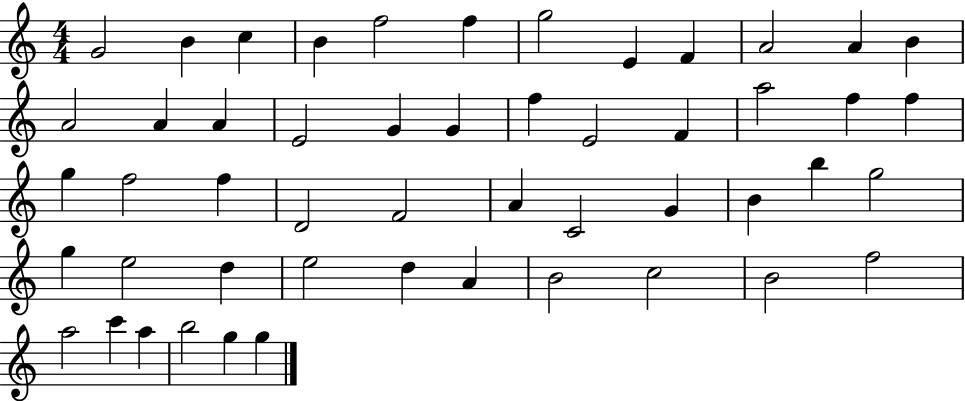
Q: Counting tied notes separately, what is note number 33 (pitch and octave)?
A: B4